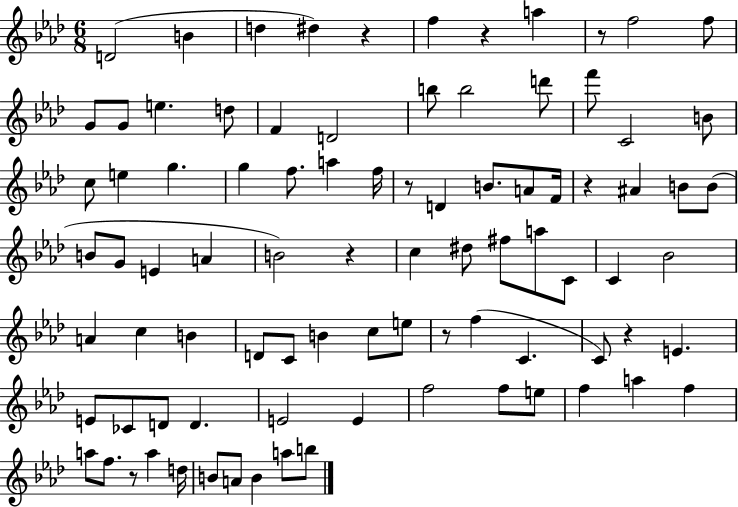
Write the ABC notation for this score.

X:1
T:
M:6/8
L:1/8
K:Ab
(=D4 =B2 | =d2 ^d2) z2 | f2 z2 =a2 | z f4 f |
G G =e3 =d | F2 =D4 | =b =b4 =d' | f' C4 =B |
c =e2 g3 | g2 f3/2 =a2 f/2 | z =D2 =B3/2 =A F/2 | z2 ^A2 =B (=B |
=B G =E2 =A2 | =B4) z2 | c2 ^d ^f =a C | C2 B4 |
=A2 c2 =B2 | =D C =B2 c =e | z (f2 C3 | C) z2 =E3 |
=E _C =D =D3 | =E4 =E2 | f4 f =e | f2 =a2 f2 |
=a f3/2 z =a2 =d/2 | =B =A =B2 =a =b |]